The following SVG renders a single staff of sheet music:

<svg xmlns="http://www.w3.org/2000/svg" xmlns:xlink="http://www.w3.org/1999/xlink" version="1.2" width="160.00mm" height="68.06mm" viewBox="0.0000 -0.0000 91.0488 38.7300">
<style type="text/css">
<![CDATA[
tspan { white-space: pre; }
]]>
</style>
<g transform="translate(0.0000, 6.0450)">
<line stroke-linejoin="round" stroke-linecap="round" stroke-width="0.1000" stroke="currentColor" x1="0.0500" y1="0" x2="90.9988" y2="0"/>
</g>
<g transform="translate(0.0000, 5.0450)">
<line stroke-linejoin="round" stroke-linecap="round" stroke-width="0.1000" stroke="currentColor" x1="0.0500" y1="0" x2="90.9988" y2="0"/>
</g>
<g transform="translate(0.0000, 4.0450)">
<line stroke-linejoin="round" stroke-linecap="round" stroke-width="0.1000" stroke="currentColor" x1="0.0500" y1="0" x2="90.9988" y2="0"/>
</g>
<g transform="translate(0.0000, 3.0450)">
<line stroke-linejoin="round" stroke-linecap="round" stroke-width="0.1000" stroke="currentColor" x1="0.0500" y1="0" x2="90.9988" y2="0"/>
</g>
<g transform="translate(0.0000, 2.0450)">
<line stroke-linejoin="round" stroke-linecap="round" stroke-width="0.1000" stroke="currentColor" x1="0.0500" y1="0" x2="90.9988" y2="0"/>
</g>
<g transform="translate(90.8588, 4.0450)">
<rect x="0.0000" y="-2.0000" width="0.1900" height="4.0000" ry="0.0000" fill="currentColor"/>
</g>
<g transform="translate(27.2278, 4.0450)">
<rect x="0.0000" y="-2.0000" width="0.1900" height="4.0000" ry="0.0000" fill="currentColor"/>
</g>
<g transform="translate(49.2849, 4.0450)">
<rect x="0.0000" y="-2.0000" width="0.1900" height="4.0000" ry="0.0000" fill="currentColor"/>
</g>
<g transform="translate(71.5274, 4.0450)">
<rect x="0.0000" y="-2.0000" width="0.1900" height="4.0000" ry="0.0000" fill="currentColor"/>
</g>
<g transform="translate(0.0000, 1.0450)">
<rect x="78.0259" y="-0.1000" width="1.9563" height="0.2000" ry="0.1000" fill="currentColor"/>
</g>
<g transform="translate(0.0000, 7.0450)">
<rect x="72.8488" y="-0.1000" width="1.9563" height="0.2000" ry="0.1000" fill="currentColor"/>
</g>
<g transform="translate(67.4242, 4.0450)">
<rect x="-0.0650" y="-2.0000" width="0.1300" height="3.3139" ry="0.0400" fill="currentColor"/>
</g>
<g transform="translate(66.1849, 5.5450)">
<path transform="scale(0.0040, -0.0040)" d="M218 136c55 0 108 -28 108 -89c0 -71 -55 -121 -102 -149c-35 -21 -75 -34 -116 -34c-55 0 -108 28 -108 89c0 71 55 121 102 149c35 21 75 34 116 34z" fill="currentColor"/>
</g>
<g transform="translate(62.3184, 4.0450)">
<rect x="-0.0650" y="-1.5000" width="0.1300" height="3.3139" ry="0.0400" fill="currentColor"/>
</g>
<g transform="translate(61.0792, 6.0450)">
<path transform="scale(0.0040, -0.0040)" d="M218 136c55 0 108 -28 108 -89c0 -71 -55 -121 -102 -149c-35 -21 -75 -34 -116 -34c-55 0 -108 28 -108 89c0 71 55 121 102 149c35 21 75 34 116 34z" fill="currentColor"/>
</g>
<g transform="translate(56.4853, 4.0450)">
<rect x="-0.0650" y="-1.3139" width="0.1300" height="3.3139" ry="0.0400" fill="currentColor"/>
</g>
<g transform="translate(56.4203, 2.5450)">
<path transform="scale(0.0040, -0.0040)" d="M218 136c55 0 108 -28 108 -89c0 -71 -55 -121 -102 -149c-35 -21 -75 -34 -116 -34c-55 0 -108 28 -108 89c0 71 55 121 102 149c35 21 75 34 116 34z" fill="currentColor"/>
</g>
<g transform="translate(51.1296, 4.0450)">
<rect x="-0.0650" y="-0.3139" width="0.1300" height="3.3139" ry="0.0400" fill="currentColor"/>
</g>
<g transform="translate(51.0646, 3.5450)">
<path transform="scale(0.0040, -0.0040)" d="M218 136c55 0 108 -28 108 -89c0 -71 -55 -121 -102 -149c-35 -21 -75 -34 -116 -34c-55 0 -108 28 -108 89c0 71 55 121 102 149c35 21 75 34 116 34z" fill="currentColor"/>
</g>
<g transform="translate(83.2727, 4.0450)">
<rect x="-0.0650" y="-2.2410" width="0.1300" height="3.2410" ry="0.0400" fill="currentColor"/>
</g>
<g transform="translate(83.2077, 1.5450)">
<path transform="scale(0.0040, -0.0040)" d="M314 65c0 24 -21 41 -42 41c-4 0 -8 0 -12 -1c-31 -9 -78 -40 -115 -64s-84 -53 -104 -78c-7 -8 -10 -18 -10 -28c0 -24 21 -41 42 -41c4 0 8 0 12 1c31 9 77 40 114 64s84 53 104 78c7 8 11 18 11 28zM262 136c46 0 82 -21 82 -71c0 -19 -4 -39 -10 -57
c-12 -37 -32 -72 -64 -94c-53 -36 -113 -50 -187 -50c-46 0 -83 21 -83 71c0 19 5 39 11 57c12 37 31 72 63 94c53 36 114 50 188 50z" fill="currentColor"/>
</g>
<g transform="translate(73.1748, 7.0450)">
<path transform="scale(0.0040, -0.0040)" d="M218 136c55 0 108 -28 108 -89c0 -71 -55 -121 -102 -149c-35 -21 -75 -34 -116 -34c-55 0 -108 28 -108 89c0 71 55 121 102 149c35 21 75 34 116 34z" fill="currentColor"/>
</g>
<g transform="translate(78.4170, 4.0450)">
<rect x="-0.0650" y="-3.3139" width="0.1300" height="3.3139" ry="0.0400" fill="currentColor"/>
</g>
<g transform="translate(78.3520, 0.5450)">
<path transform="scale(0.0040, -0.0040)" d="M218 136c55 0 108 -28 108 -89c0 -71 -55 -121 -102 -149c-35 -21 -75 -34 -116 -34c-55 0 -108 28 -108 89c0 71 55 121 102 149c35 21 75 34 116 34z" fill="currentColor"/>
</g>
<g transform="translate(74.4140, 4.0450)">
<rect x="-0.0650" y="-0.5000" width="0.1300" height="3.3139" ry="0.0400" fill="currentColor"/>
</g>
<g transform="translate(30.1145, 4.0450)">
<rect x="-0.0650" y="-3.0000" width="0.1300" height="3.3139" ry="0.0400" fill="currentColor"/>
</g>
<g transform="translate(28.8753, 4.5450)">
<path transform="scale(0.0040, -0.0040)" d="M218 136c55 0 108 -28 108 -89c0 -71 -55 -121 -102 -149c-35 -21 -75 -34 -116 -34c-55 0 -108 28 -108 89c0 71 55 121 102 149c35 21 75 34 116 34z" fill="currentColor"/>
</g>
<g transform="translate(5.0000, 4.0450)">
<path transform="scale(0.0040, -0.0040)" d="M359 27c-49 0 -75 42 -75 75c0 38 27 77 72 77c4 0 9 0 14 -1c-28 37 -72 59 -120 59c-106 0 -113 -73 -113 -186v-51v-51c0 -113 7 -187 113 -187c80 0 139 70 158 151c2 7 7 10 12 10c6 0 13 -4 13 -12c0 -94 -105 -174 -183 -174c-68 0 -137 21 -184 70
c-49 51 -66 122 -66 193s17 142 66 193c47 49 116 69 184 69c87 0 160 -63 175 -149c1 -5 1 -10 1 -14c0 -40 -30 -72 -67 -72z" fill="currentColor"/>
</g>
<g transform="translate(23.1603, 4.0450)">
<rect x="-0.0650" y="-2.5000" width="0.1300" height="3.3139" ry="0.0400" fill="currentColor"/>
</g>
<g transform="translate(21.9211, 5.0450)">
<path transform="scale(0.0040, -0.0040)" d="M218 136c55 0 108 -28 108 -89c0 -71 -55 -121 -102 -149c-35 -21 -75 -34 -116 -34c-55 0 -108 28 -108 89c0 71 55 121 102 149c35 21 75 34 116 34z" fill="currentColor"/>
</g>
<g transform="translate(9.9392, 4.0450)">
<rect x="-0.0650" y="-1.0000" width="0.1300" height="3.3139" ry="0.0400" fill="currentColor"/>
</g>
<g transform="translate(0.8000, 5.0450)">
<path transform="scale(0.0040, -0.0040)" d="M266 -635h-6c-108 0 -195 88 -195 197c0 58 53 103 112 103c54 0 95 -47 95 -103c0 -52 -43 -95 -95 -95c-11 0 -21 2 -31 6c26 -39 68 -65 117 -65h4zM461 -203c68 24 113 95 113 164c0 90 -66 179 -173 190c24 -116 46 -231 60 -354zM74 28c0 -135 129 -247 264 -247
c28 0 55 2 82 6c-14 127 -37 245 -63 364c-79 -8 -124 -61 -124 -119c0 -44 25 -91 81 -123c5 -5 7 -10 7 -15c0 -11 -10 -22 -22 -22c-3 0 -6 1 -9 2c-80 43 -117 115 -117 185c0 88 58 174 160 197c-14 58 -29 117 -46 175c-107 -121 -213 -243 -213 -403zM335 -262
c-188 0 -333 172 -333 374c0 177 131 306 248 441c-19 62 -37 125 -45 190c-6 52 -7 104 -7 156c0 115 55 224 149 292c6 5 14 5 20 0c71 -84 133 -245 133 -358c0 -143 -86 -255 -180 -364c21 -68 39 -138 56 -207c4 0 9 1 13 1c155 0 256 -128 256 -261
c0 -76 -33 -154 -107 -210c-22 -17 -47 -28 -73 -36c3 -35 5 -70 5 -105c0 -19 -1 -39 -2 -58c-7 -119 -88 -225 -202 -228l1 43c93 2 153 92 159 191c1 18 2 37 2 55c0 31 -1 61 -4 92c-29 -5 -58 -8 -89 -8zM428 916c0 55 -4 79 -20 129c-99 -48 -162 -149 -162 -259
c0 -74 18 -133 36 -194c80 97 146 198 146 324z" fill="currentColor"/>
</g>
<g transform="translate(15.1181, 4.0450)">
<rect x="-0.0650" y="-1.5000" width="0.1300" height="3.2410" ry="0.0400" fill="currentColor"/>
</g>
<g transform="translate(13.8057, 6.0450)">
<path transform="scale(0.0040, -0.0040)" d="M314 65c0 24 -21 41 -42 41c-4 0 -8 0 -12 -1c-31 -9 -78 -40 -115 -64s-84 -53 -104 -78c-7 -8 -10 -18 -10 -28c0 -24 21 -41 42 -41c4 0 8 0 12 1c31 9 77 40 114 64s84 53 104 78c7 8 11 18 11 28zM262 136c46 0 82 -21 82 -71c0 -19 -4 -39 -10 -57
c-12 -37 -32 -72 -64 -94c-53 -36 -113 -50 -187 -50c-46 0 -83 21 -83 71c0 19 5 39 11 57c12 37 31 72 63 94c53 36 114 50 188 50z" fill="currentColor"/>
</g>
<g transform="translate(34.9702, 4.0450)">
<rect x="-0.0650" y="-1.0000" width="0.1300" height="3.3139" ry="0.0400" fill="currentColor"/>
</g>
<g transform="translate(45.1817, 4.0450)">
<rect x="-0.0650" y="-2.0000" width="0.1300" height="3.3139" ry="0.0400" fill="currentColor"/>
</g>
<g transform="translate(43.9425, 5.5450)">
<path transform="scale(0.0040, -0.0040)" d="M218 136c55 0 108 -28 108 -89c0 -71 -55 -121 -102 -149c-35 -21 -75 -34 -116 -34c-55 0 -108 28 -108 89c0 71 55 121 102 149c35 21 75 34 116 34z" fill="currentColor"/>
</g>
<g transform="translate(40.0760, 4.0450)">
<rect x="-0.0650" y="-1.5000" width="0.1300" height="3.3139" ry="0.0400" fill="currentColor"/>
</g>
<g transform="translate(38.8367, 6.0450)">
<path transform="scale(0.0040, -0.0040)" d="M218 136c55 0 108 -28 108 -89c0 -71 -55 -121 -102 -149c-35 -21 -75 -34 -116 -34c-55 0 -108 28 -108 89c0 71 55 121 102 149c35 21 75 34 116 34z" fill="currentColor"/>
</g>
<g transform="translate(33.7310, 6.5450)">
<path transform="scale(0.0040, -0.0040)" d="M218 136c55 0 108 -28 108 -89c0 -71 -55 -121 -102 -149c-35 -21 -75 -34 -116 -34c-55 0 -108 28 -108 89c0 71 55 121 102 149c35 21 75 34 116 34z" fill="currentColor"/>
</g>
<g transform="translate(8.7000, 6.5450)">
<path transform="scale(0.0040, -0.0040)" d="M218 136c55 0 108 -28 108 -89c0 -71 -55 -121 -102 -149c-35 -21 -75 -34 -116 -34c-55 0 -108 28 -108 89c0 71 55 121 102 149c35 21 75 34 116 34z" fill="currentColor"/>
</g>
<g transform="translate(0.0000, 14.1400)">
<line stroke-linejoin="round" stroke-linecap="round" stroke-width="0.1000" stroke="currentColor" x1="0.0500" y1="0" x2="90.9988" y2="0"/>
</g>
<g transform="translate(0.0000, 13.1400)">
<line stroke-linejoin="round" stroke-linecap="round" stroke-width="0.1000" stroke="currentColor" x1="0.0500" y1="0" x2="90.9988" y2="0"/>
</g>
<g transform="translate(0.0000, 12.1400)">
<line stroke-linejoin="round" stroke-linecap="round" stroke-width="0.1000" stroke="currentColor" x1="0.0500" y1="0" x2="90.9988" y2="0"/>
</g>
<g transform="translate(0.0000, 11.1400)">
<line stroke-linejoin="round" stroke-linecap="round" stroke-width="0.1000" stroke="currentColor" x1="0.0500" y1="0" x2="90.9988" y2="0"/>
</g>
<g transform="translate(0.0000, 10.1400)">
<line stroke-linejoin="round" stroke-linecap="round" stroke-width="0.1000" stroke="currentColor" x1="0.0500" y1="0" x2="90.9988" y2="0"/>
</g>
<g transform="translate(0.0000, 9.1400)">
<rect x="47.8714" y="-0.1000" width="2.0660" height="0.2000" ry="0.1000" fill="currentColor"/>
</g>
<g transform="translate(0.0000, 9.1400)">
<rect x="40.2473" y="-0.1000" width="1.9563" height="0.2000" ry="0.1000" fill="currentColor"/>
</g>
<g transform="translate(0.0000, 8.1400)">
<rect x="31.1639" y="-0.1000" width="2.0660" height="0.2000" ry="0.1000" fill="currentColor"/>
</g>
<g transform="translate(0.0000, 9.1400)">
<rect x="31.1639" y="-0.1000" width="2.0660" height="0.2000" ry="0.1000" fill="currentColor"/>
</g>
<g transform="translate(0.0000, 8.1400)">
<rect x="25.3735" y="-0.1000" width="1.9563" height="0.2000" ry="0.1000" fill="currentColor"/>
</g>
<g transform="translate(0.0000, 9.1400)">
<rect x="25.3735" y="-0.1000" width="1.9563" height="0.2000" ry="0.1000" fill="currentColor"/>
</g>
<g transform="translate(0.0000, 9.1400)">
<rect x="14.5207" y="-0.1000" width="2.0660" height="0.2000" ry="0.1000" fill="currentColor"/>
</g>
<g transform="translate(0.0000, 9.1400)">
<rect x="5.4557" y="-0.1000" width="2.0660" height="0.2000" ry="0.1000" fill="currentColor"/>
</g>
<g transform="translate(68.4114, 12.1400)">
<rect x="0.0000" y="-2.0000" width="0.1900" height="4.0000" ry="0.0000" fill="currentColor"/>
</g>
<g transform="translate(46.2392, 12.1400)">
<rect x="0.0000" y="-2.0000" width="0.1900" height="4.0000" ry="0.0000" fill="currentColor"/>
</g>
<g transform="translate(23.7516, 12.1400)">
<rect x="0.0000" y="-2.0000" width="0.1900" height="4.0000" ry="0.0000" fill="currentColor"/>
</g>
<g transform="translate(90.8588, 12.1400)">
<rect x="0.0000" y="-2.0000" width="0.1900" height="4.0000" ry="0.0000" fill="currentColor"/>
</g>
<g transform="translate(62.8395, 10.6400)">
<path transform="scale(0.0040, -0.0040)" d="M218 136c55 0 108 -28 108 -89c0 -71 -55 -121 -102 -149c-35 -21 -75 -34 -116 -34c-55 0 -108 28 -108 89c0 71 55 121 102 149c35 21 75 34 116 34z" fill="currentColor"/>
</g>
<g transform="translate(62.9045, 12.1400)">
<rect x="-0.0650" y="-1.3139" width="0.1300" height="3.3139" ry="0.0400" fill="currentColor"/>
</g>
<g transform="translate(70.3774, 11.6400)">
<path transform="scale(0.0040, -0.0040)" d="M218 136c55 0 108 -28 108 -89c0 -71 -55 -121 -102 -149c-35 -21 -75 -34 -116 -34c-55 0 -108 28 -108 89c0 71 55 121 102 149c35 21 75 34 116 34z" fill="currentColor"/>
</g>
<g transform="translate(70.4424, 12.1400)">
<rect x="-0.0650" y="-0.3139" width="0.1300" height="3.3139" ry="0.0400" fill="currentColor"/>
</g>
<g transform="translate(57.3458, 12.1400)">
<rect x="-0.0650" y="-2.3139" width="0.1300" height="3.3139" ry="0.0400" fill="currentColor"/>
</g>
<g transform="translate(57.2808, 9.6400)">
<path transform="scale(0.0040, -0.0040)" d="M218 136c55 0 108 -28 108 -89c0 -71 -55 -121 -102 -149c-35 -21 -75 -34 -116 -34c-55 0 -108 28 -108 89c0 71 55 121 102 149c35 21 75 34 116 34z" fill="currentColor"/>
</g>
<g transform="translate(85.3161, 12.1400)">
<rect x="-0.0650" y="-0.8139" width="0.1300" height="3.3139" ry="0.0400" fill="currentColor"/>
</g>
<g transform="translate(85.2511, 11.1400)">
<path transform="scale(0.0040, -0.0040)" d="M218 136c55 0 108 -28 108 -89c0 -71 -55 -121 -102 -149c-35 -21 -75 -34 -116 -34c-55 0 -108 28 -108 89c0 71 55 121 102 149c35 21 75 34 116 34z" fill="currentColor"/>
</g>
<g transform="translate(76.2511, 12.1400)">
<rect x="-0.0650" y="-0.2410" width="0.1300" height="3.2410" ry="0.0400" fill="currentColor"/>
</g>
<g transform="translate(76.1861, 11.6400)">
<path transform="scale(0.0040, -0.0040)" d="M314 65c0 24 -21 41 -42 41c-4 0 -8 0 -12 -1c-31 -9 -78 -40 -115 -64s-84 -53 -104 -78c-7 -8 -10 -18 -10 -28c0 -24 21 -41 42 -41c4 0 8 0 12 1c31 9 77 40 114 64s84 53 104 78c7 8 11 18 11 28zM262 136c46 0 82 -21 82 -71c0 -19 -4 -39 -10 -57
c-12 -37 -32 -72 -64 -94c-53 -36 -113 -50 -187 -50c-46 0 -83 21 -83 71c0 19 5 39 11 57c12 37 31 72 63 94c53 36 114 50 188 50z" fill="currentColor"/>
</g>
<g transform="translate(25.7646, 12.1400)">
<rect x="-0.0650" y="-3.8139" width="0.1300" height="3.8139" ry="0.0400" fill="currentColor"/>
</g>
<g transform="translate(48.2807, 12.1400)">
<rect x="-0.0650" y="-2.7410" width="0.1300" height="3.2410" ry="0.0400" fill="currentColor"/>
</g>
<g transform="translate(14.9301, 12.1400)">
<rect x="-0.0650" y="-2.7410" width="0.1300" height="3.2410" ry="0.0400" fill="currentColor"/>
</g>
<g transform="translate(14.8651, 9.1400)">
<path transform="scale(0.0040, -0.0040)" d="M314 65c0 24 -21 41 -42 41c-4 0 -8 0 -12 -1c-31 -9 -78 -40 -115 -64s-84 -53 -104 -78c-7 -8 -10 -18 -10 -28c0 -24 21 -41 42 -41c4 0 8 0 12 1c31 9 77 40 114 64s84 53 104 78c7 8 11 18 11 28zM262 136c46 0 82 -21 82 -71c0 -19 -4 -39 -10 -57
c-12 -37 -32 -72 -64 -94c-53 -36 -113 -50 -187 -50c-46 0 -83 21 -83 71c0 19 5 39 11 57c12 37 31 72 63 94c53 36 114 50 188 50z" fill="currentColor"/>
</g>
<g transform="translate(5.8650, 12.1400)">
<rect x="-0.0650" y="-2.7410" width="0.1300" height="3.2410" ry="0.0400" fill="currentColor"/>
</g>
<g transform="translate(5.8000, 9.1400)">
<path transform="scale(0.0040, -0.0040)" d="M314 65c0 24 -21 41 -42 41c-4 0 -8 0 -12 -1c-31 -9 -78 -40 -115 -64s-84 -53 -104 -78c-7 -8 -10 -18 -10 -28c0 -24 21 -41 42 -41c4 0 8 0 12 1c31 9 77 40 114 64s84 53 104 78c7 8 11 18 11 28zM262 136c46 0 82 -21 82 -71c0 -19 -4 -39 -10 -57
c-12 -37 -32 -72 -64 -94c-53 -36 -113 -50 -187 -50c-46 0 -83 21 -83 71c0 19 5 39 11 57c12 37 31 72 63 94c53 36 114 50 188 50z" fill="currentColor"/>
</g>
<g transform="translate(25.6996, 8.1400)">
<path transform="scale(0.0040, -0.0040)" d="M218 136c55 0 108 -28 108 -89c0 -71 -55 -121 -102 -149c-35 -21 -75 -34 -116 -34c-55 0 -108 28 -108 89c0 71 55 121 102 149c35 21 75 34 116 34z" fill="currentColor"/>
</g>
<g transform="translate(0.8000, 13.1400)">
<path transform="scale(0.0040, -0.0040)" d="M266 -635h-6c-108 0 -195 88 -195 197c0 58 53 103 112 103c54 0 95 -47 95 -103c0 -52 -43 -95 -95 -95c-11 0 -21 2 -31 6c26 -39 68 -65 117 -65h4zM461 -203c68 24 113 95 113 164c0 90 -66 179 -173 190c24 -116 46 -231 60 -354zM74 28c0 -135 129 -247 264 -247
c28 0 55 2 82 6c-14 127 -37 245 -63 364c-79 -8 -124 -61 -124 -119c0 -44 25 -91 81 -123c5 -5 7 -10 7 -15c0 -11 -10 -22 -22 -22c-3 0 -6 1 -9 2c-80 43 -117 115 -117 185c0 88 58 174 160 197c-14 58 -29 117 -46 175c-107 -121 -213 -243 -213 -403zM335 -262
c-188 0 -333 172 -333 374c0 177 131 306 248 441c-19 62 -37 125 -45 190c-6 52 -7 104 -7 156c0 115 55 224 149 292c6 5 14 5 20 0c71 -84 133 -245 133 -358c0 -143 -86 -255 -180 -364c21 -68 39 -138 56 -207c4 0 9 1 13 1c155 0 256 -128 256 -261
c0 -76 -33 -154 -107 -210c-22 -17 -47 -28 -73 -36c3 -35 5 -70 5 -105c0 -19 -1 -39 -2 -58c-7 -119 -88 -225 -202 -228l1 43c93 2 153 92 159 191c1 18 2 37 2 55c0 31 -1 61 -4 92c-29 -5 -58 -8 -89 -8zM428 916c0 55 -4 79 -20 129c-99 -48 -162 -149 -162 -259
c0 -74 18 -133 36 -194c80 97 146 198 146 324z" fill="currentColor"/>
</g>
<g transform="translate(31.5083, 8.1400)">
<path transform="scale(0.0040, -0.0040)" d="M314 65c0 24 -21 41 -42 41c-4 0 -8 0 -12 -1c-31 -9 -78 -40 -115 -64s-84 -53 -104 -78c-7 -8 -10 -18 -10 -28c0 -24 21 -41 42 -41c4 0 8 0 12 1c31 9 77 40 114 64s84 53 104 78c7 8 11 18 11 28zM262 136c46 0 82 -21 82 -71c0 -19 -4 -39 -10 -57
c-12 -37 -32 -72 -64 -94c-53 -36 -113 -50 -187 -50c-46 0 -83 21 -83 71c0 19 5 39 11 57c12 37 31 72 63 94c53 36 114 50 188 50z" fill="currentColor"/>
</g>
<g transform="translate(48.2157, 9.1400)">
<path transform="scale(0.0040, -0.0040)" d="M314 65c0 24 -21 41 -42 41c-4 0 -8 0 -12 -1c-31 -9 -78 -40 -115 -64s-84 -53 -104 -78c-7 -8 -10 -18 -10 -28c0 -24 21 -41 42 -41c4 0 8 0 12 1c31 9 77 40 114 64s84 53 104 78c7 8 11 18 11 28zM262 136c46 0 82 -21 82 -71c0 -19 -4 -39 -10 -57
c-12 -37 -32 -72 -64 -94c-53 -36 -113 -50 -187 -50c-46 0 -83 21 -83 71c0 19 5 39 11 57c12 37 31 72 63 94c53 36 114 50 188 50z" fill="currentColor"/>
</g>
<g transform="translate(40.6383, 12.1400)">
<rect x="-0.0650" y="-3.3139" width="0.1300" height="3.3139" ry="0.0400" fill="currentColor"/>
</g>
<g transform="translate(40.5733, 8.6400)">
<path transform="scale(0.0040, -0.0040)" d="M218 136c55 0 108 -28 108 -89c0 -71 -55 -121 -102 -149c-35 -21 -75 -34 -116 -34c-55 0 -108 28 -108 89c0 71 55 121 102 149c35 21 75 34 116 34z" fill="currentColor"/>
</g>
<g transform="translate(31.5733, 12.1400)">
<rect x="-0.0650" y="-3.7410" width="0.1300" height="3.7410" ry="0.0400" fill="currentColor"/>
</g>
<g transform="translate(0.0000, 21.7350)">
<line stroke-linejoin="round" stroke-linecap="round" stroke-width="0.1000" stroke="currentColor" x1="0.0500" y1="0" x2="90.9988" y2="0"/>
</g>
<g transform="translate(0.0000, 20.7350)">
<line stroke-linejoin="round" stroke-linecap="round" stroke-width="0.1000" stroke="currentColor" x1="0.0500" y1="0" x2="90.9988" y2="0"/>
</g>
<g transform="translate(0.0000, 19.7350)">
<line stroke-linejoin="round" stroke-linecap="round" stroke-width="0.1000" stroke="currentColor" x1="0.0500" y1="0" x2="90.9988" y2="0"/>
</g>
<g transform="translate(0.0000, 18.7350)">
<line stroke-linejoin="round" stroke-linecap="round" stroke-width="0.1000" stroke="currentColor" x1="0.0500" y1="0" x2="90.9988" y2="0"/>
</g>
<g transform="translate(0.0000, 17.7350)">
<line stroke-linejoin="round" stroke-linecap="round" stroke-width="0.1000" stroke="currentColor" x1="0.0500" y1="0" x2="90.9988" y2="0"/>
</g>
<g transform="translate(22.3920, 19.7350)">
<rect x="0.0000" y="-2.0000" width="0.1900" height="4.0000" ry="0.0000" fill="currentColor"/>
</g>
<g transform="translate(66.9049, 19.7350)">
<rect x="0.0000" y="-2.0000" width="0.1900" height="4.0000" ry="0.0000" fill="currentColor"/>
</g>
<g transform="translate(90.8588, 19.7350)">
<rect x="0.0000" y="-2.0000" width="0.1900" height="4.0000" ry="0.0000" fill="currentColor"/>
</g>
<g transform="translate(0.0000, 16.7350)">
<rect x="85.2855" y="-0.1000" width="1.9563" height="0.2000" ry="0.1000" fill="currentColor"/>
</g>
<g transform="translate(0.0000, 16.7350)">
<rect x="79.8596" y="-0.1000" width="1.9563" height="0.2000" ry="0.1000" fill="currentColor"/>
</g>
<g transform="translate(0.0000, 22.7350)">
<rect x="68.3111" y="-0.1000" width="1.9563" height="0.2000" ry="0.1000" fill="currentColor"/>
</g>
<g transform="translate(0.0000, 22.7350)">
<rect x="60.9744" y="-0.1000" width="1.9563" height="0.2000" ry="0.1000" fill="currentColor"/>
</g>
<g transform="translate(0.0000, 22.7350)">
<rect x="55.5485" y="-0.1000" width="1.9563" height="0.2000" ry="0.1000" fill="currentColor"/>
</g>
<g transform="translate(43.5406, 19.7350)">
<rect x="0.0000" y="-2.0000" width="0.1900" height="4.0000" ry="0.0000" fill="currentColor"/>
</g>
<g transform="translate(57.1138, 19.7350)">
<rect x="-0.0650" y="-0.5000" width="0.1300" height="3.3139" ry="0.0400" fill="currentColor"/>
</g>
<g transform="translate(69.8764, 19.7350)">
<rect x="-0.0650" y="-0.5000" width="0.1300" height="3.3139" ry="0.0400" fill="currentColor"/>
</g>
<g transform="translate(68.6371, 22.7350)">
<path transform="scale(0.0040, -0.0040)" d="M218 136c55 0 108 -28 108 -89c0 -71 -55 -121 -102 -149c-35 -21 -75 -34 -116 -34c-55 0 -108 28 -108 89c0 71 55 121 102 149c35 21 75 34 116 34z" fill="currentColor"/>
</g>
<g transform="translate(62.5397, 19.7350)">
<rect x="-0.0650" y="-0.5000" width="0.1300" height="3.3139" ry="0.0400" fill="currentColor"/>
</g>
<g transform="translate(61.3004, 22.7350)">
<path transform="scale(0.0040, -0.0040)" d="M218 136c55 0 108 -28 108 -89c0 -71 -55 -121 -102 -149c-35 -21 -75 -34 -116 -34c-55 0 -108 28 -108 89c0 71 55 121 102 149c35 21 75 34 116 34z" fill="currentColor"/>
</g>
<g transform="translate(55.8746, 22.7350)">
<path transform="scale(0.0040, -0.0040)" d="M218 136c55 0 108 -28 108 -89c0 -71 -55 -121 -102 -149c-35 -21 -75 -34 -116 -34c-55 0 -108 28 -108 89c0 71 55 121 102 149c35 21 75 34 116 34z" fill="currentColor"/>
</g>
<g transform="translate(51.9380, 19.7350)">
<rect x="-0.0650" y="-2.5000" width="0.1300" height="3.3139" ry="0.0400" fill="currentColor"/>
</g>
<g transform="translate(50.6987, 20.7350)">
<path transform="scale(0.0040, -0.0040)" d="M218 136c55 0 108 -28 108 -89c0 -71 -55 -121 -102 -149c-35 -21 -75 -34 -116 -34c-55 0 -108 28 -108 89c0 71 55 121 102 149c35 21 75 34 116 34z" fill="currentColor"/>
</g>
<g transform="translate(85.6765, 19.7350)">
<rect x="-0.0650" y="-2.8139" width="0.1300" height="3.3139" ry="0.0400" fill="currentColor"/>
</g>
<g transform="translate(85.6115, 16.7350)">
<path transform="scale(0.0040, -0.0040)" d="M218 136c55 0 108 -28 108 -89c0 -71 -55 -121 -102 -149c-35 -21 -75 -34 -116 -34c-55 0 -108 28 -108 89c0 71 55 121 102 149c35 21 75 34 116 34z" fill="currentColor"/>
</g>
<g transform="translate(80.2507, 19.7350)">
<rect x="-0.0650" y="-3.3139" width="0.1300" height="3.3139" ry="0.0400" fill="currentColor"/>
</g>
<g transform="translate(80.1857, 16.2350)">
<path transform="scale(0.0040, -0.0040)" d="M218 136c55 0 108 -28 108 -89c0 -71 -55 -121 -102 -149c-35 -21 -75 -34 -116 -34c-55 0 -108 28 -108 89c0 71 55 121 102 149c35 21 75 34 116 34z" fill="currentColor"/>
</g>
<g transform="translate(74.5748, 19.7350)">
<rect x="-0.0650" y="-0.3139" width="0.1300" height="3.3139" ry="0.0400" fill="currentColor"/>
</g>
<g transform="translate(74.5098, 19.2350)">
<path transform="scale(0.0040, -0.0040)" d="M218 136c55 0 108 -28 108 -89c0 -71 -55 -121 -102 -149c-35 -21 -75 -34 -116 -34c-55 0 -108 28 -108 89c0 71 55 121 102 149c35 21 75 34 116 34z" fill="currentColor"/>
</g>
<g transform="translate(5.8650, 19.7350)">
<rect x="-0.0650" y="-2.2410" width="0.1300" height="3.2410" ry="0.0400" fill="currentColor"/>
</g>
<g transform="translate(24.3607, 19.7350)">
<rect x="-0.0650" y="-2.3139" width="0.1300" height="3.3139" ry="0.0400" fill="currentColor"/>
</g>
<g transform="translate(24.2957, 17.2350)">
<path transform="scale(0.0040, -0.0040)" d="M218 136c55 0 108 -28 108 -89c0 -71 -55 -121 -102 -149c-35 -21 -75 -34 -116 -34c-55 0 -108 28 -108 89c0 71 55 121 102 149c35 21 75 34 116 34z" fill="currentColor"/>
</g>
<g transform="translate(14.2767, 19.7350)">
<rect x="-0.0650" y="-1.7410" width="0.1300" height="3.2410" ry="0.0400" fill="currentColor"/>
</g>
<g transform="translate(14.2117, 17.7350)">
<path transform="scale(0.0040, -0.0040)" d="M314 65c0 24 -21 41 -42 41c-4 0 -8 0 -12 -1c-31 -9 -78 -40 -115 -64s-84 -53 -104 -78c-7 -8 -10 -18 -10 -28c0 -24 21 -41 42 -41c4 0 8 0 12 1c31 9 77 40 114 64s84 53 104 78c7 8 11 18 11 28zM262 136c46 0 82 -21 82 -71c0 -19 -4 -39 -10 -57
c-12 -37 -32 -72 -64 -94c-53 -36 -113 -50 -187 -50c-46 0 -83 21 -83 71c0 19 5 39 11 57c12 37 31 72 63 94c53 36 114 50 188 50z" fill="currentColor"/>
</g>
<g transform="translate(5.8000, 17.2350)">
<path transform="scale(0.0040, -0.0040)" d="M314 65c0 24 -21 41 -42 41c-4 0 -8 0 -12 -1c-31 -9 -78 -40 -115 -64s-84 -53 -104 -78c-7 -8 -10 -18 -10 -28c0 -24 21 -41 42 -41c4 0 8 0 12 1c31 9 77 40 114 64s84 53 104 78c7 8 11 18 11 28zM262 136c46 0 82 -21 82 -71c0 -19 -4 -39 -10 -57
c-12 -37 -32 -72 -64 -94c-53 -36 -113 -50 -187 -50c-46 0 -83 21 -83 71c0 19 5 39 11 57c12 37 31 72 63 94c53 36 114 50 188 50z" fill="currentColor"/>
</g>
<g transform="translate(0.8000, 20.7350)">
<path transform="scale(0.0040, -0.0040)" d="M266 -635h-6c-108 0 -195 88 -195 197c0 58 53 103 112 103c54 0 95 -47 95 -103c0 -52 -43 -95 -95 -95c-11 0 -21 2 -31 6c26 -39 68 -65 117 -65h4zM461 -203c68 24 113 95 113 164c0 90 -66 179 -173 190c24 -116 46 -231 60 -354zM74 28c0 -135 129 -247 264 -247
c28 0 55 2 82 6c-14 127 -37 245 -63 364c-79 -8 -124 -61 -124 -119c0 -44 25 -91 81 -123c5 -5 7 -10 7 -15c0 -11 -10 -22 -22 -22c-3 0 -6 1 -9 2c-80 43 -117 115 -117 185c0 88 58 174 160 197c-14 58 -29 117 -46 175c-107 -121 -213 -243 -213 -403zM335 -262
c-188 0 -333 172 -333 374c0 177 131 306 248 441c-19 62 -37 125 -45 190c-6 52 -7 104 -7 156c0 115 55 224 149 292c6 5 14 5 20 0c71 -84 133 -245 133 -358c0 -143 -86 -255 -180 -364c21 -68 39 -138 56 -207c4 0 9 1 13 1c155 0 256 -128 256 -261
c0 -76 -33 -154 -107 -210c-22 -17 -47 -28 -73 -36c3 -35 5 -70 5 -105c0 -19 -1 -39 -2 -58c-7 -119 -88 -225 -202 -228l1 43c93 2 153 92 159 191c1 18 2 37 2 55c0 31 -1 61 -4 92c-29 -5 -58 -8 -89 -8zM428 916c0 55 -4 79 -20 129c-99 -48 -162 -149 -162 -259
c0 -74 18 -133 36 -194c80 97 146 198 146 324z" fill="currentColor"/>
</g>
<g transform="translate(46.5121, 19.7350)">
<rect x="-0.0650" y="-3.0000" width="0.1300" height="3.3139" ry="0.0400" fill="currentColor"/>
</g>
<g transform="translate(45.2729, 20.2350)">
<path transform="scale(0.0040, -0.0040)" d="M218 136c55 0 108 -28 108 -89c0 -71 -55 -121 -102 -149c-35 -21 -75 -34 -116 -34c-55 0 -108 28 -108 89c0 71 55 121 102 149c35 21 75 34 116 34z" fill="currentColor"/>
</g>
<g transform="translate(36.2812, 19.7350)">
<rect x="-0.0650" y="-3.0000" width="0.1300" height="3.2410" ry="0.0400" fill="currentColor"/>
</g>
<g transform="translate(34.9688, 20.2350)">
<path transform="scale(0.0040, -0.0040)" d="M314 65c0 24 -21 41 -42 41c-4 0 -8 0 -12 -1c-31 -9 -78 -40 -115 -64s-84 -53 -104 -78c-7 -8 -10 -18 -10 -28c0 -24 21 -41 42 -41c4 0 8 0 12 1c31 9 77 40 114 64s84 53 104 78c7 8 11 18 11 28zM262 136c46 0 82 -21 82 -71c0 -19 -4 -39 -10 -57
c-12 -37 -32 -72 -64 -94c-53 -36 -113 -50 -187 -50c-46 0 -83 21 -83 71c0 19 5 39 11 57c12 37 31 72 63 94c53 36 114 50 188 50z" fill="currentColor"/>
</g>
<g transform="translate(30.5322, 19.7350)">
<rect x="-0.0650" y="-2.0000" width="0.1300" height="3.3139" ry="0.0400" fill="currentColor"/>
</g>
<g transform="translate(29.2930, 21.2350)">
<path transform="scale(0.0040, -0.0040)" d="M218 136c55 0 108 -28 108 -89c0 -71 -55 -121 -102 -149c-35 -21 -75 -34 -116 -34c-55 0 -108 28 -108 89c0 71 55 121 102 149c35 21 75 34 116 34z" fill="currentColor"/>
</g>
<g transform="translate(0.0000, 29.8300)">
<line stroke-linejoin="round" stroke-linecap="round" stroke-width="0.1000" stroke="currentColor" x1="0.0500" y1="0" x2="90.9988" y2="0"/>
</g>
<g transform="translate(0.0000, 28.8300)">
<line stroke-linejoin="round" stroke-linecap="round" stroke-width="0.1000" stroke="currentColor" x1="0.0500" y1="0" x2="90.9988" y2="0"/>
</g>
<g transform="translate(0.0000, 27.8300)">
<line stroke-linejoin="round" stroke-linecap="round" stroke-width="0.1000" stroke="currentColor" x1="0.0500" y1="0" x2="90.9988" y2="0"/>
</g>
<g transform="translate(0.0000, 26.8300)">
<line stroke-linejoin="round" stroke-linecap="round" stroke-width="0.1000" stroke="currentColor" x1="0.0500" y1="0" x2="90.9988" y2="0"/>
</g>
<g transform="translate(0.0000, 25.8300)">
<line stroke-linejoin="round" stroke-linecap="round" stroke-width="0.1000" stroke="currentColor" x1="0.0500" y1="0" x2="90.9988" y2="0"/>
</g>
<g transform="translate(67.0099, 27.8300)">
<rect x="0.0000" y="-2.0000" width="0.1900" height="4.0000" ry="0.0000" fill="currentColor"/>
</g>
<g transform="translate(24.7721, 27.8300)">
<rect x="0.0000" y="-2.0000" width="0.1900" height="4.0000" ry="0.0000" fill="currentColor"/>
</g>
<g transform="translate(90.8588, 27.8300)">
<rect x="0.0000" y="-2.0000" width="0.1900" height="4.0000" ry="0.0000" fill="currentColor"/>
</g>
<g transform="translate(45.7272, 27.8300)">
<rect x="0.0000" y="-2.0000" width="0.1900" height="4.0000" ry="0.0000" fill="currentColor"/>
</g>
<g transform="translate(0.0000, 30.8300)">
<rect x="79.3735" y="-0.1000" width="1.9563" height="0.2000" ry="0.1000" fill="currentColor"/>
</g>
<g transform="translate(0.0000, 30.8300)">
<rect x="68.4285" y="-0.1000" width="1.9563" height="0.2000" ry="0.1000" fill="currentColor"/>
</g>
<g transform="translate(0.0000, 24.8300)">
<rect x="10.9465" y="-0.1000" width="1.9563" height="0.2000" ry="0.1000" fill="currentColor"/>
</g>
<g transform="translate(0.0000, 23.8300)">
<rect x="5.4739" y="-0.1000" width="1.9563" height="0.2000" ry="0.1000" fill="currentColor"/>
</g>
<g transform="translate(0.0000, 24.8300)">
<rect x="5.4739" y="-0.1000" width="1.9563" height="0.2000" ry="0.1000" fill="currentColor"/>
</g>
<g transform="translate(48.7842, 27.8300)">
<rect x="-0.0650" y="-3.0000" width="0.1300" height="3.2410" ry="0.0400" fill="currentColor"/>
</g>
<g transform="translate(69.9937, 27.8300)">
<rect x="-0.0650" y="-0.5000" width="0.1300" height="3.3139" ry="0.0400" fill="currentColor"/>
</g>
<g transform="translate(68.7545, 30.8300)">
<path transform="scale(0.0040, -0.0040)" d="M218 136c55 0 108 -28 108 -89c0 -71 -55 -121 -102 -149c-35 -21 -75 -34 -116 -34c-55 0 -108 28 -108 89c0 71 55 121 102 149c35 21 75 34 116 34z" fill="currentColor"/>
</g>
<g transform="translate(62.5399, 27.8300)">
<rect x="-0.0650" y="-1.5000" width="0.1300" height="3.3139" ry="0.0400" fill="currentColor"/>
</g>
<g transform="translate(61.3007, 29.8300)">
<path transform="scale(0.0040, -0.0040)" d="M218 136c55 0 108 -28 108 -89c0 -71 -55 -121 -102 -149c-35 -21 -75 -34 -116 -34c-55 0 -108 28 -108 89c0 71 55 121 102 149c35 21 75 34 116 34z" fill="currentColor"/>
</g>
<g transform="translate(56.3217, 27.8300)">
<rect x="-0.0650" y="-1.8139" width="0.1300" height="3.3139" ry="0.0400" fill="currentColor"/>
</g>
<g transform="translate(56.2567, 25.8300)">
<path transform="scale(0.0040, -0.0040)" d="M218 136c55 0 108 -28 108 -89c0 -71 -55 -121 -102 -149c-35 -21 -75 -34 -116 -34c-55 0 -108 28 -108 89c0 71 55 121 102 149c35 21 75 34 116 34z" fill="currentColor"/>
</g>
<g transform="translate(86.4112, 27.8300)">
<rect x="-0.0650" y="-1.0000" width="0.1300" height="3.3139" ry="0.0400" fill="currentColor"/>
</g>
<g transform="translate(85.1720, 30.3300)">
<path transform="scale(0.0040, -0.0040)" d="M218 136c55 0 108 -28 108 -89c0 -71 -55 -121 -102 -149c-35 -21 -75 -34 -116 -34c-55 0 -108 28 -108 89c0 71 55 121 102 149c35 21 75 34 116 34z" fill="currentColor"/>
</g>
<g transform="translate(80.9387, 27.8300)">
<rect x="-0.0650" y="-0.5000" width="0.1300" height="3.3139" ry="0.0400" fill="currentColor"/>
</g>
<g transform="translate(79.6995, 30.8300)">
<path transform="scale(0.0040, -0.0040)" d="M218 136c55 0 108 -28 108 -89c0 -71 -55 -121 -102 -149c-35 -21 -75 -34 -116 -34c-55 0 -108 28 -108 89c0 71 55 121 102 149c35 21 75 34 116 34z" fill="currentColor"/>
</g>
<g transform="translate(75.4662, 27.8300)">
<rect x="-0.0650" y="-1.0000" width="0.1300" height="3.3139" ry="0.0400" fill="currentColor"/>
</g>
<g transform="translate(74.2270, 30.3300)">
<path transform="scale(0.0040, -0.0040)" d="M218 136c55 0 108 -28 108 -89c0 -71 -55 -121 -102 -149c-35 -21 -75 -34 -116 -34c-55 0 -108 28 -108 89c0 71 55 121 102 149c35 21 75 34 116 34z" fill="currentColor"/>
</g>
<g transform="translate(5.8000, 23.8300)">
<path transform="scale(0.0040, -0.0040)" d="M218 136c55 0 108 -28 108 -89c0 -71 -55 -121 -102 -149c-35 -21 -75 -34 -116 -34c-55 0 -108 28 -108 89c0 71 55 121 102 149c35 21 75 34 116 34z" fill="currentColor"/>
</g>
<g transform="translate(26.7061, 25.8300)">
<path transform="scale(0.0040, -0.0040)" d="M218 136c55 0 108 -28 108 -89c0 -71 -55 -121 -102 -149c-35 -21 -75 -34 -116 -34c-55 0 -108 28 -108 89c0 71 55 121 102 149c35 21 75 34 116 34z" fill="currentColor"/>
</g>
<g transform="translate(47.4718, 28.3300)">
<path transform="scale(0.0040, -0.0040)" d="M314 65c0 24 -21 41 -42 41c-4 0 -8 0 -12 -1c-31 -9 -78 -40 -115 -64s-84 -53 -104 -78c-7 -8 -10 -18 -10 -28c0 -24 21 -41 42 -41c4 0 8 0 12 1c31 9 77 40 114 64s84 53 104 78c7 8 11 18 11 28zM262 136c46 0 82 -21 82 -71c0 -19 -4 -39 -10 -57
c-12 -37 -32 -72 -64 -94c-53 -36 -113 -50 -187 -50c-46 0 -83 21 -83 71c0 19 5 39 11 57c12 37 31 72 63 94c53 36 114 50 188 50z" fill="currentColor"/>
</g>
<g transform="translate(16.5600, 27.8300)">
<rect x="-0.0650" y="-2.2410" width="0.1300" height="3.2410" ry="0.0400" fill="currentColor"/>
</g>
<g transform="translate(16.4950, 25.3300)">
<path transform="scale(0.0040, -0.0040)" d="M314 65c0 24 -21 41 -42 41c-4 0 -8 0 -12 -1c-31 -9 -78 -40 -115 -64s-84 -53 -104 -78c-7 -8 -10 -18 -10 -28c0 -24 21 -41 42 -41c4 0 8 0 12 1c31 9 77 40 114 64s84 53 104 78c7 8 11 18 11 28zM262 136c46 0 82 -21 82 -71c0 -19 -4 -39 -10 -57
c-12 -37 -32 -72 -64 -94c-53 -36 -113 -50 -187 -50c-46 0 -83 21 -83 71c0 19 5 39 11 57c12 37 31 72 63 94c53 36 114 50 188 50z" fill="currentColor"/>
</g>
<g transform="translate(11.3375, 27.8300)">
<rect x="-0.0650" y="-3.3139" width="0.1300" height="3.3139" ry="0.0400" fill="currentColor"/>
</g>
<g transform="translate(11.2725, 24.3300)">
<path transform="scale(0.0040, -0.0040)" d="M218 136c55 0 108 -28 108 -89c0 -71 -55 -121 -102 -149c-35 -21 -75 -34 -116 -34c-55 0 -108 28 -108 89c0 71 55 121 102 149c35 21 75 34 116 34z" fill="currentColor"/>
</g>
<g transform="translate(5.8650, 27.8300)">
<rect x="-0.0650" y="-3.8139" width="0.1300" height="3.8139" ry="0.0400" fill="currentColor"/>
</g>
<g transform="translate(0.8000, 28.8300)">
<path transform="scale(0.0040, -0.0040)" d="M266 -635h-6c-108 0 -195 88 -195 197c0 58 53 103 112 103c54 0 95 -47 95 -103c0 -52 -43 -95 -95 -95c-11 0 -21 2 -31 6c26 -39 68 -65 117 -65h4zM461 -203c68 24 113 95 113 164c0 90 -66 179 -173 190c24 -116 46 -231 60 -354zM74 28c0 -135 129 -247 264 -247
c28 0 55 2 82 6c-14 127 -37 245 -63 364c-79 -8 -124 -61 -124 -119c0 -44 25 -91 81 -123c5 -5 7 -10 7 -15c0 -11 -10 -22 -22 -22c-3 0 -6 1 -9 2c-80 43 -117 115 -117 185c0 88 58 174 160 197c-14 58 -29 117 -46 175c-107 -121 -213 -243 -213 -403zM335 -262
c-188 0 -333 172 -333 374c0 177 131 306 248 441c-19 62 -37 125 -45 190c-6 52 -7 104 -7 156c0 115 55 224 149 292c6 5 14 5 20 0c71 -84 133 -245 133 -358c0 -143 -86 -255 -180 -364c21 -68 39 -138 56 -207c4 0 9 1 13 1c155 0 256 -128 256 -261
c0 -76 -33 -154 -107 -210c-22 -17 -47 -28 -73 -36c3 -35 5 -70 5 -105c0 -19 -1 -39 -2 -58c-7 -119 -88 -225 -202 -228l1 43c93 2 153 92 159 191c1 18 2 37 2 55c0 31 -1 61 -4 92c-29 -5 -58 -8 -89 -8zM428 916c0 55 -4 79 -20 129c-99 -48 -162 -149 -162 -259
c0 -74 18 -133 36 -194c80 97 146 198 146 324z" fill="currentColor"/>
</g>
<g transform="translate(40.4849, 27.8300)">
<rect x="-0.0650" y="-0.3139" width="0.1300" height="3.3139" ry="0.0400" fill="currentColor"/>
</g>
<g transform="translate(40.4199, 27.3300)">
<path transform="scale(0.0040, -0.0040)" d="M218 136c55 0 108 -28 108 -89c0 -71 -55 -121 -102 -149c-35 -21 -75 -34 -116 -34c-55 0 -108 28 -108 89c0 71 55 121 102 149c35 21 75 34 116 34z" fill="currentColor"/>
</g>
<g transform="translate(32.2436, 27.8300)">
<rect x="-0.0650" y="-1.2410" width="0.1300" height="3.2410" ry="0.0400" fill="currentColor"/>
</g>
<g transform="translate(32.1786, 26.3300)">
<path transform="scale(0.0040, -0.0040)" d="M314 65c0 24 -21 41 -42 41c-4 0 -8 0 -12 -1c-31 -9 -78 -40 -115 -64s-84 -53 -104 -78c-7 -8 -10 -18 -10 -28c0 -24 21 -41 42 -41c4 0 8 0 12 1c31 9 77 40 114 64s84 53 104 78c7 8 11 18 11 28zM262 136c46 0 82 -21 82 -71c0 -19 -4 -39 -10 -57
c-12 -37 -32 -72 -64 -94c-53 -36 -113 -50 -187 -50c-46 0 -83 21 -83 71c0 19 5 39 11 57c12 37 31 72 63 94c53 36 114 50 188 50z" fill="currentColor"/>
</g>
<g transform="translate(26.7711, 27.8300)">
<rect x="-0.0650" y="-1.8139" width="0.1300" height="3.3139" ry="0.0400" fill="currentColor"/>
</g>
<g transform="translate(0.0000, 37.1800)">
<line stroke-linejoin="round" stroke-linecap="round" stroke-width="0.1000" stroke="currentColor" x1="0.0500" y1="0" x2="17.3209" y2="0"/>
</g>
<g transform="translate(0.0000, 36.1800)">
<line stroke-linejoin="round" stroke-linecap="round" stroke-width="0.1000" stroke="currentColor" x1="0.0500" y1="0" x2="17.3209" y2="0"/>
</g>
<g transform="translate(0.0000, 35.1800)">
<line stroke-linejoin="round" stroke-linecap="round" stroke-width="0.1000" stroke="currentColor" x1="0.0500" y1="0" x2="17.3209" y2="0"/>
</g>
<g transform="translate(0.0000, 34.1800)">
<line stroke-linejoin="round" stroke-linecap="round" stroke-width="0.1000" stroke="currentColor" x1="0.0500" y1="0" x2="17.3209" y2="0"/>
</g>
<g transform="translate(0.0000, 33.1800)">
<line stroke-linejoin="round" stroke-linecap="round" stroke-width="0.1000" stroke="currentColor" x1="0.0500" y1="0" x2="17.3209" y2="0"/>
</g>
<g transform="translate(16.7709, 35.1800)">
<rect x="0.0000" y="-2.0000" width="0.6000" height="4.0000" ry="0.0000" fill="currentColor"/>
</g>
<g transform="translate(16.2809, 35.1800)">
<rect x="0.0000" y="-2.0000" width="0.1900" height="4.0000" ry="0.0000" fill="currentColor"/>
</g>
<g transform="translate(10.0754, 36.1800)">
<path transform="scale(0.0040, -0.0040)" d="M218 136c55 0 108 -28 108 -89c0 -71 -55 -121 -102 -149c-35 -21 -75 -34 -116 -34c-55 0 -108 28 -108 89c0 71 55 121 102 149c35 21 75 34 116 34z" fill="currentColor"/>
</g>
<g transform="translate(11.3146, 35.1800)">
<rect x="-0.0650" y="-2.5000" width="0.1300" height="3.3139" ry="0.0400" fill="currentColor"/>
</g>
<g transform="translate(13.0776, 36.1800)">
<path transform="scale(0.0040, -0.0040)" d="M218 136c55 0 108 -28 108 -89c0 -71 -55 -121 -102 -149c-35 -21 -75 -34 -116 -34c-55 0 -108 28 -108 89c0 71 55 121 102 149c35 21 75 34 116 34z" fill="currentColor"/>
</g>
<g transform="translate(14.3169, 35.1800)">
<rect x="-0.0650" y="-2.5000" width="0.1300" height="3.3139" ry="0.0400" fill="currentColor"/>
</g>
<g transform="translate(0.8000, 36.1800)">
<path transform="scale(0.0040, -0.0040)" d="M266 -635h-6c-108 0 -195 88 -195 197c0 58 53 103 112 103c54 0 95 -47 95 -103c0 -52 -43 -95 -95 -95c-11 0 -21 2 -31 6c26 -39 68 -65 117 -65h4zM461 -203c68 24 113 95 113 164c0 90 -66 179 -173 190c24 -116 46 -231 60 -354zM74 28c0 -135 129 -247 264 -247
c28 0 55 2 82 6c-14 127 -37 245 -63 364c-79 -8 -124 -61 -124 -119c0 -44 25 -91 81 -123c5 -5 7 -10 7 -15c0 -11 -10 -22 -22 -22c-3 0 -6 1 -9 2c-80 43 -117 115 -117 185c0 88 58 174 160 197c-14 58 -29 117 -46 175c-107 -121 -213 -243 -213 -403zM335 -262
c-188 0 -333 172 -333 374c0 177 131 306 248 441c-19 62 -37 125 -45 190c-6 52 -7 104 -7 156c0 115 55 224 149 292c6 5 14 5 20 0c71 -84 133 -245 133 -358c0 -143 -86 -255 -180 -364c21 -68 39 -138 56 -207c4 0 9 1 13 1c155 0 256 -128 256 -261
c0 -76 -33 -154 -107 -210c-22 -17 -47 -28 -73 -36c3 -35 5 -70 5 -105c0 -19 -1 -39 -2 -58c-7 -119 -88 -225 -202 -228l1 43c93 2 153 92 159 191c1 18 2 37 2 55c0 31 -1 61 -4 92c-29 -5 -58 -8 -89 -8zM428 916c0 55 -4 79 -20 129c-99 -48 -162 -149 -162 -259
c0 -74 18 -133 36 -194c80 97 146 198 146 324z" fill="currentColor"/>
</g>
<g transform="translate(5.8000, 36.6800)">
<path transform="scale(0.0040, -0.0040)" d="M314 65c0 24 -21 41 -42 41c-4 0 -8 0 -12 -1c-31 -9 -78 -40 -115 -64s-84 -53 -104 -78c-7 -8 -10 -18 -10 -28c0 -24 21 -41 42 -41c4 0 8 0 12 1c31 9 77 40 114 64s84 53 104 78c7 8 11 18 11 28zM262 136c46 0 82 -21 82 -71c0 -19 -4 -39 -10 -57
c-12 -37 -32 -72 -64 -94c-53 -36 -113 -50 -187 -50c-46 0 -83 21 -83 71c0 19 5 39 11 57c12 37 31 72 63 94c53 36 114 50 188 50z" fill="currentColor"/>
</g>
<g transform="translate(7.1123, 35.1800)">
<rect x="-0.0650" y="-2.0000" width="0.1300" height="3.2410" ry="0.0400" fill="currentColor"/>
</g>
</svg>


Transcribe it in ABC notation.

X:1
T:
M:C
L:1/8
K:C
D2 E4 G2 | A2 D2 E2 F2 | c2 e2 E2 F2 | C2 b2 g4 |
a4 a4 | c'2 c'4 b2 | a4 g2 e2 | c2 c4 d2 |
g4 f4 | g2 F2 A4 | A2 G2 C2 C2 | C2 c2 b2 a2 |
c'2 b2 g4 | f2 e4 c2 | A4 f2 E2 | C2 D2 C2 D2 |
F4 G2 G2 |]